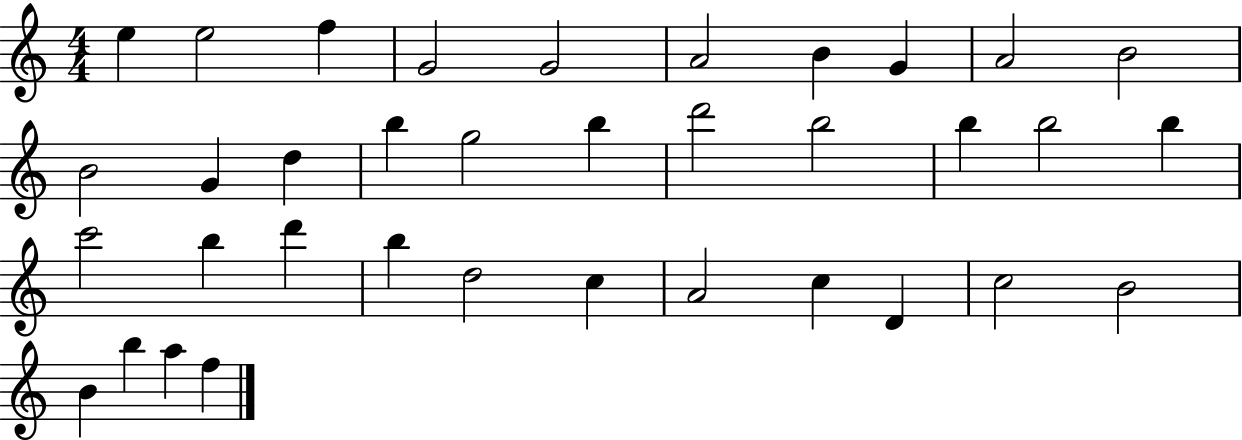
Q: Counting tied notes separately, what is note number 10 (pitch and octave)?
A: B4